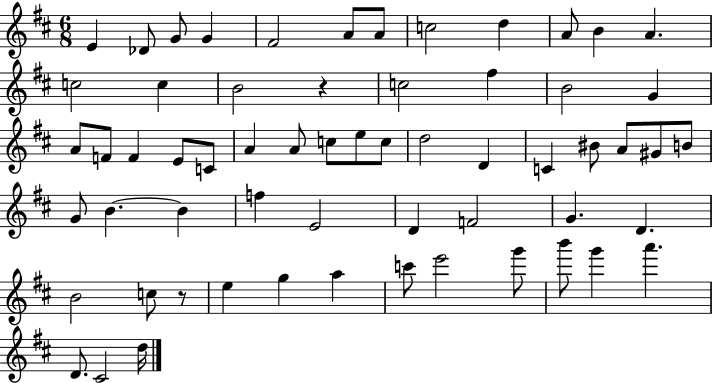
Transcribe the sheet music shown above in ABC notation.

X:1
T:
M:6/8
L:1/8
K:D
E2 _D G G2 | F4 A A | =c4 d2 | A B2 A3 |
=c4 =c2 | B4 z2 | =c4 f2 | B4 G2 |
A =F =F2 E =C | A2 A =c e =c | d4 D2 | =C2 ^B A ^G =B |
G B3- B2 | =f2 E4 | D2 =F4 | G3 D3 |
B4 =c z | e2 g2 a2 | =c' e'4 g' | b' g'2 a'3 |
D3/2 C4 d/2 |]